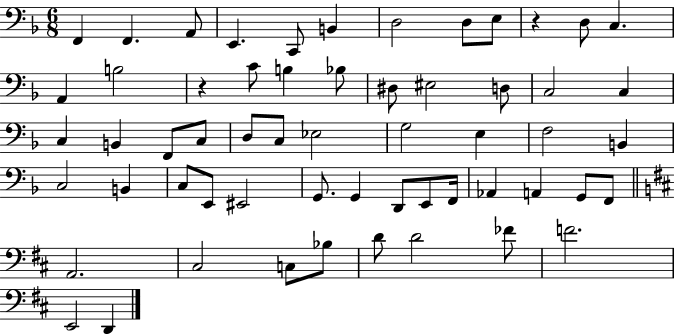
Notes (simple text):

F2/q F2/q. A2/e E2/q. C2/e B2/q D3/h D3/e E3/e R/q D3/e C3/q. A2/q B3/h R/q C4/e B3/q Bb3/e D#3/e E#3/h D3/e C3/h C3/q C3/q B2/q F2/e C3/e D3/e C3/e Eb3/h G3/h E3/q F3/h B2/q C3/h B2/q C3/e E2/e E#2/h G2/e. G2/q D2/e E2/e F2/s Ab2/q A2/q G2/e F2/e A2/h. C#3/h C3/e Bb3/e D4/e D4/h Fb4/e F4/h. E2/h D2/q